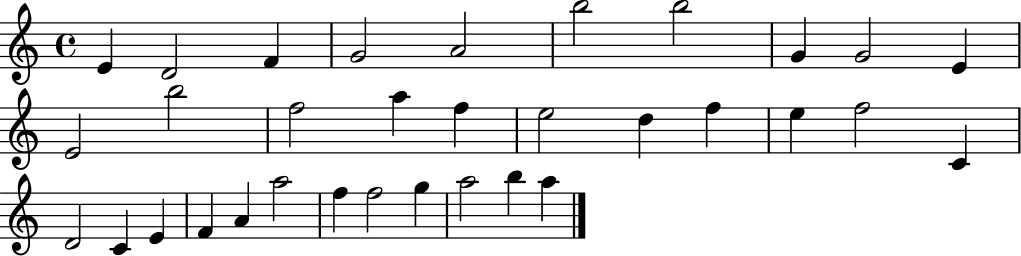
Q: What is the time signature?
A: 4/4